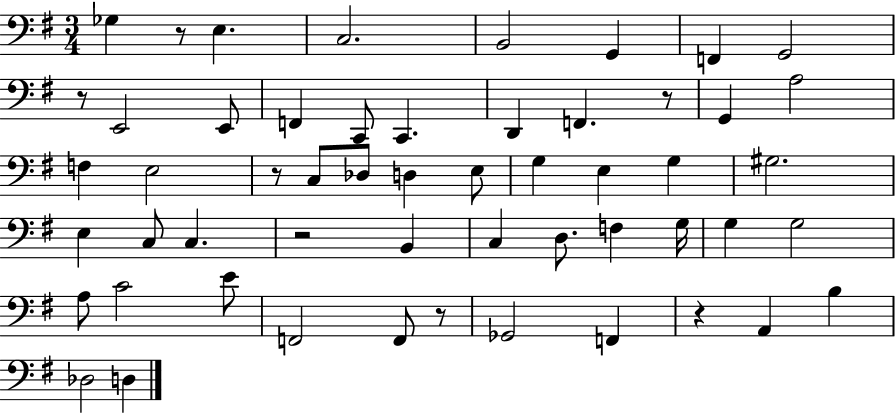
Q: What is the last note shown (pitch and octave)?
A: D3